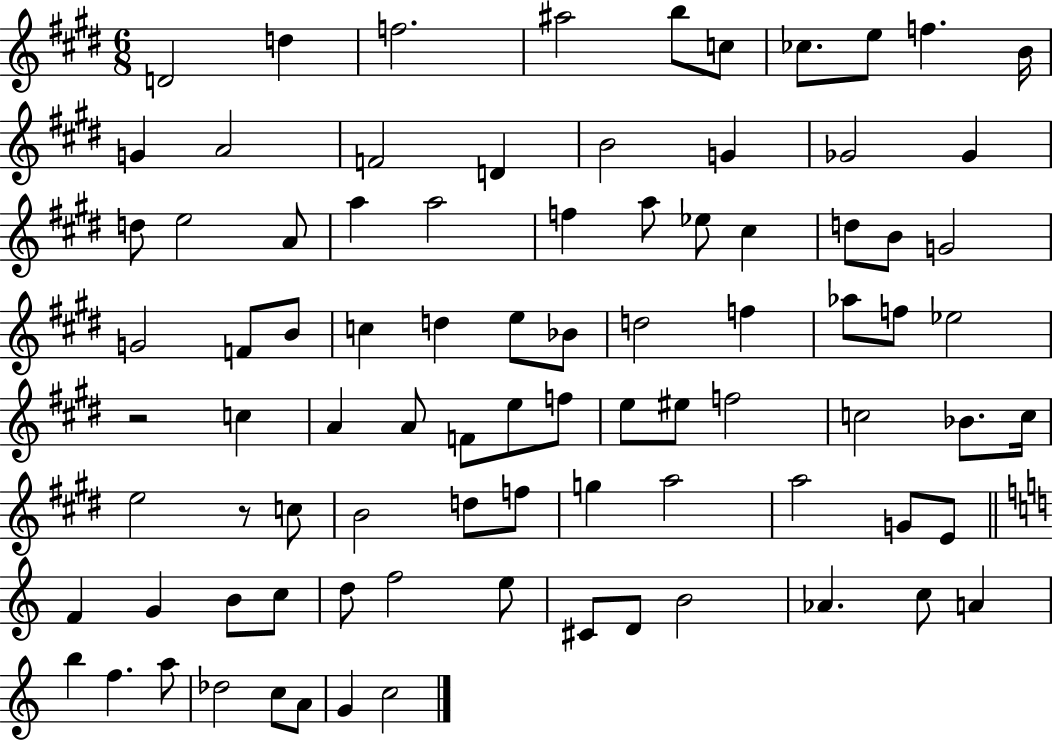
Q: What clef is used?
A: treble